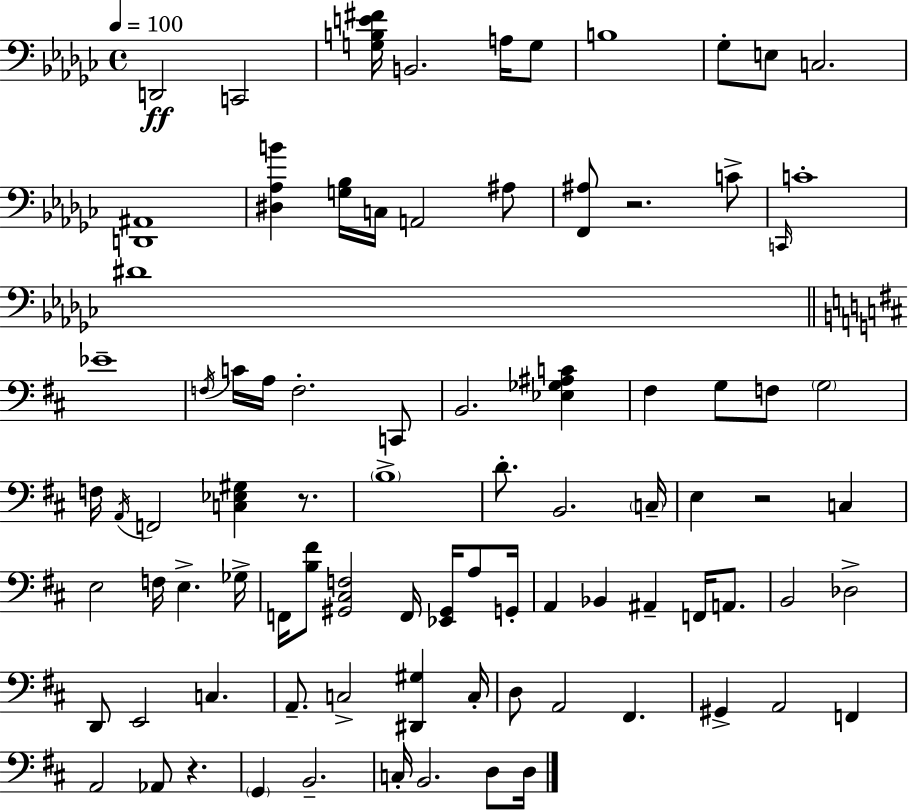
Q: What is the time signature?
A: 4/4